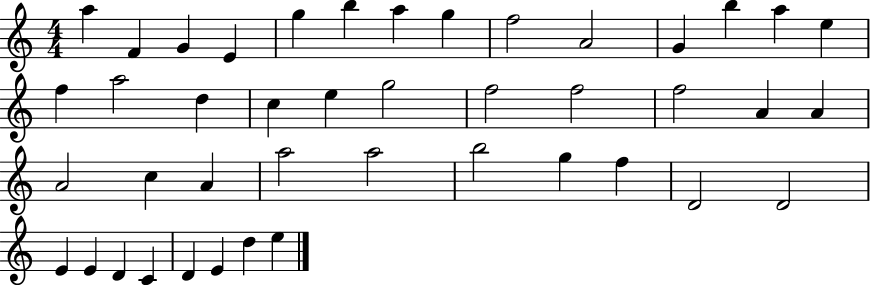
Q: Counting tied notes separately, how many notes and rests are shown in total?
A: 43